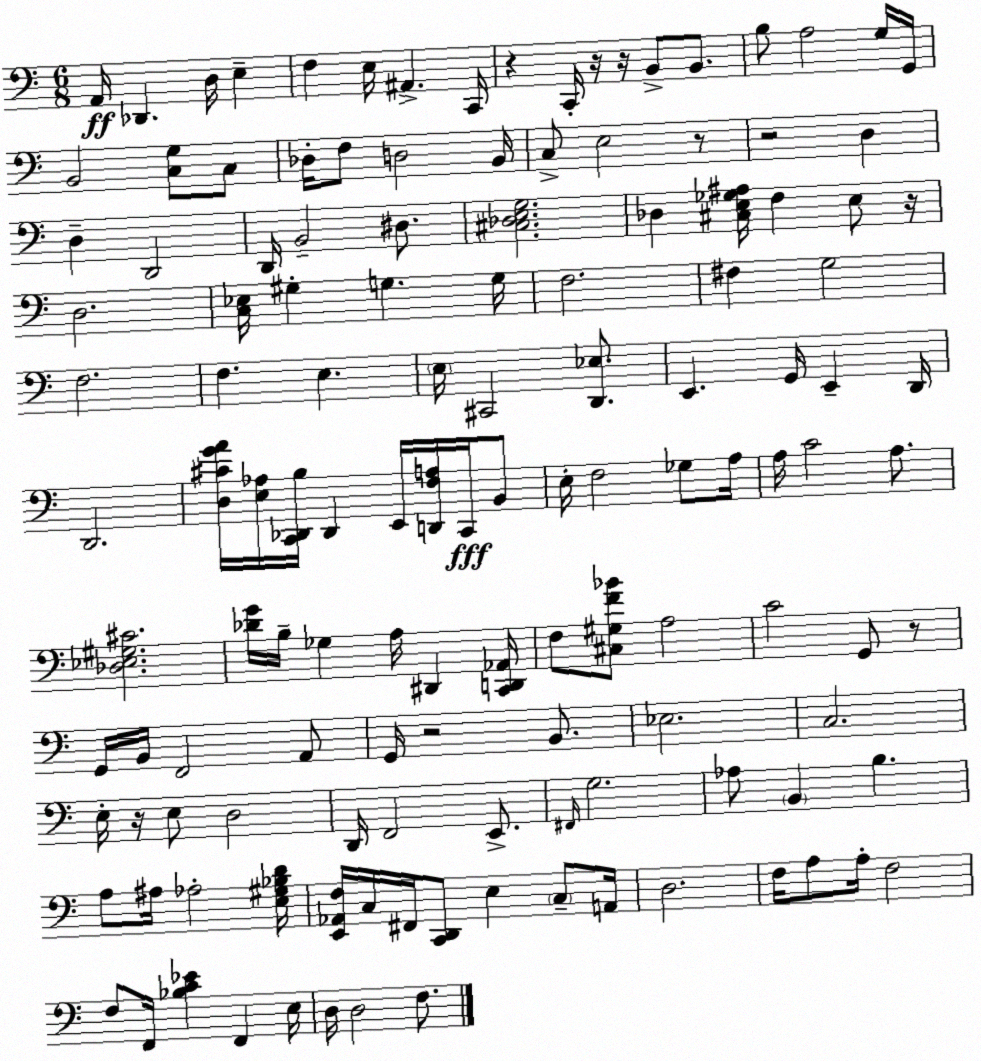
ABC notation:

X:1
T:
M:6/8
L:1/8
K:Am clef=bass
!ff!A,,/2 _D,,3 =D,/2 !tenuto!E,2 | F,2 E,/2 !accent!^A,,3 C,,/2 | z2 .C,,/2 z/2 z/2 !accent!B,, B,,3/2 | B, A,4 G,/2 G,,/2 |
B,,4 [C,G,] C, | ._D,/2 F, =D,4 B,,/2 | !accent!C, E,4 z | z4 D,2 |
!tenuto!D,2 D,,4 | D,,/2 !tenuto!B,,4 ^D,3/2 | [^C,_D,E,G,]6 | _D,2 [^C,E,_G,^A,]/2 F,2 E, z/2 |
D,6 | [C,_E,]/2 .^G,2 =G,3 =G,/2 | F,6 | ^F,2 G,4 |
F,6 | F,3 E,3 | E,/2 ^C,,4 [D,,_E,]3/2 | E,,3 G,,/2 !tenuto!E,,2 D,,/2 |
D,,6 | [D,^CGA]/2 [E,_A,]/2 [=C,,_D,,B,]/2 _D,,2 E,,/2 [=D,,F,=A,]/2 !fff!=C,,/2 B,, | .E,/2 F,4 _G, A,/2 | A,/2 C4 A,3/2 |
[_D,_E,^G,^C]6 | [_DG]/2 !tenuto!B,/2 _G,2 A,/2 ^D,,2 [C,,=D,,_A,,]/2 | F, [^C,^G,F_B] A,4 | C4 G,, z |
G,,/2 B,,/2 F,,4 A,, | G,,/2 z4 B,,3/2 | _E,6 | C,6 |
.E,/2 z/2 E, D,4 | D,,/2 F,,4 !accent!E,,3/2 | {^F,,/2} G,6 | _A, B,,2 B,3 |
A, ^A,/2 ._A,4 [E,^G,_B,D]/2 | [E,,_A,,F,]/2 C,/2 ^F,,/2 [C,,D,,] E,2 !tenuto!C, =A,,/2 | D,6 | F,/2 A, .A,/2 F,4 |
F, F,,/2 [_B,C_E]2 F,,2 =E,/2 | D,/2 D,4 F,3/2 |]